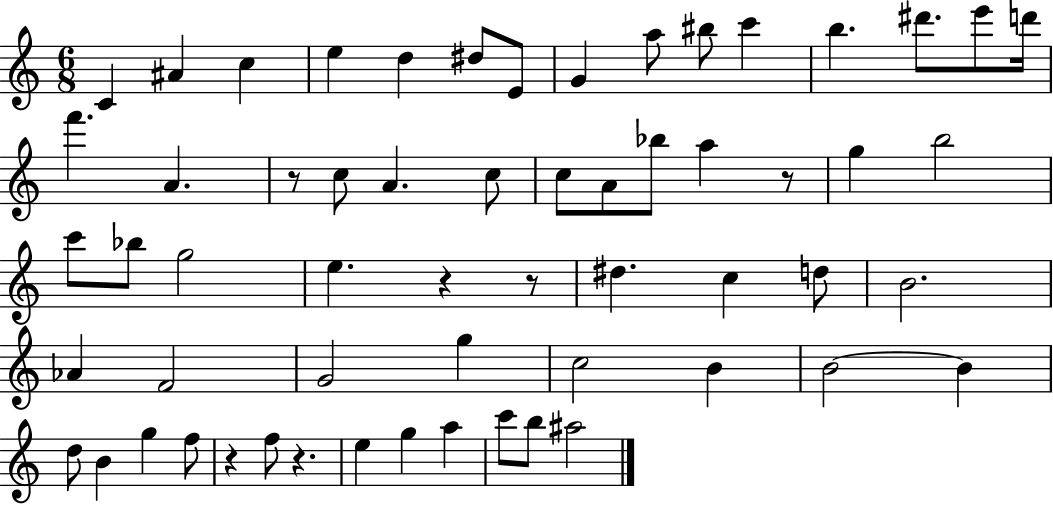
C4/q A#4/q C5/q E5/q D5/q D#5/e E4/e G4/q A5/e B#5/e C6/q B5/q. D#6/e. E6/e D6/s F6/q. A4/q. R/e C5/e A4/q. C5/e C5/e A4/e Bb5/e A5/q R/e G5/q B5/h C6/e Bb5/e G5/h E5/q. R/q R/e D#5/q. C5/q D5/e B4/h. Ab4/q F4/h G4/h G5/q C5/h B4/q B4/h B4/q D5/e B4/q G5/q F5/e R/q F5/e R/q. E5/q G5/q A5/q C6/e B5/e A#5/h